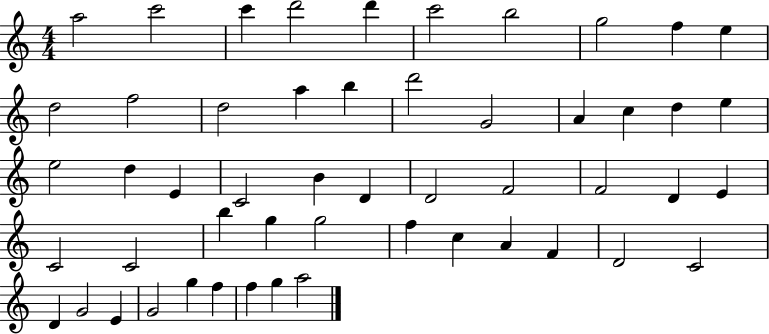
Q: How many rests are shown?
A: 0